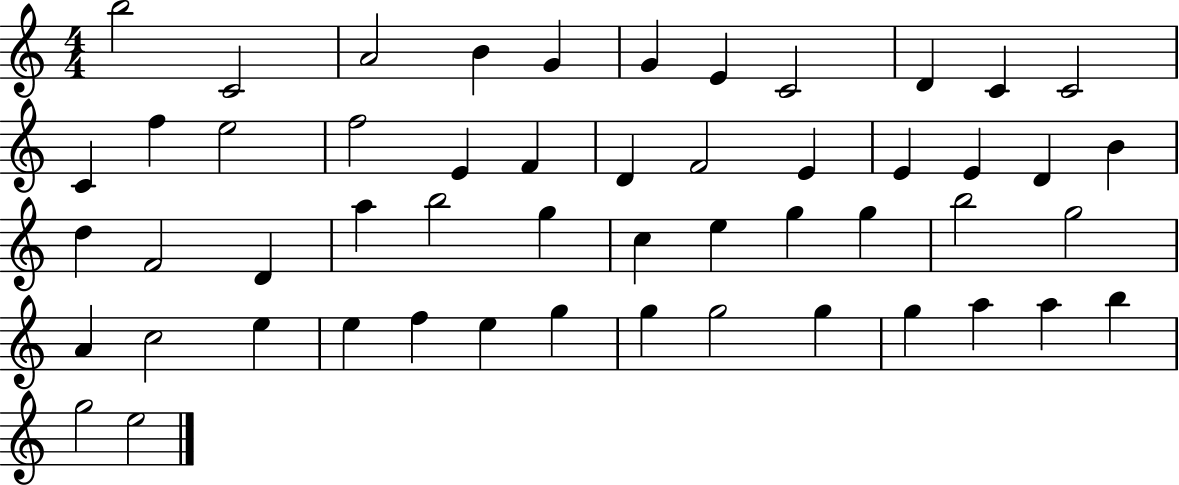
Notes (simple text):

B5/h C4/h A4/h B4/q G4/q G4/q E4/q C4/h D4/q C4/q C4/h C4/q F5/q E5/h F5/h E4/q F4/q D4/q F4/h E4/q E4/q E4/q D4/q B4/q D5/q F4/h D4/q A5/q B5/h G5/q C5/q E5/q G5/q G5/q B5/h G5/h A4/q C5/h E5/q E5/q F5/q E5/q G5/q G5/q G5/h G5/q G5/q A5/q A5/q B5/q G5/h E5/h